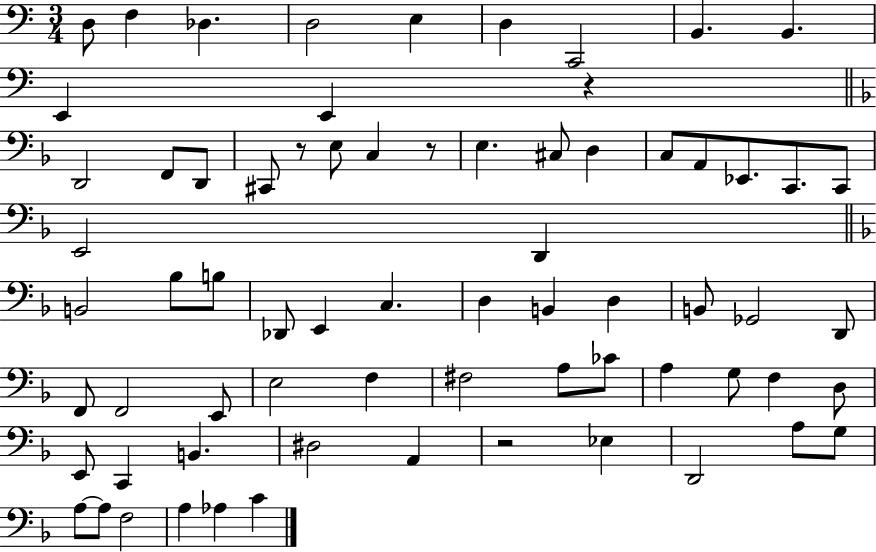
D3/e F3/q Db3/q. D3/h E3/q D3/q C2/h B2/q. B2/q. E2/q E2/q R/q D2/h F2/e D2/e C#2/e R/e E3/e C3/q R/e E3/q. C#3/e D3/q C3/e A2/e Eb2/e. C2/e. C2/e E2/h D2/q B2/h Bb3/e B3/e Db2/e E2/q C3/q. D3/q B2/q D3/q B2/e Gb2/h D2/e F2/e F2/h E2/e E3/h F3/q F#3/h A3/e Cb4/e A3/q G3/e F3/q D3/e E2/e C2/q B2/q. D#3/h A2/q R/h Eb3/q D2/h A3/e G3/e A3/e A3/e F3/h A3/q Ab3/q C4/q